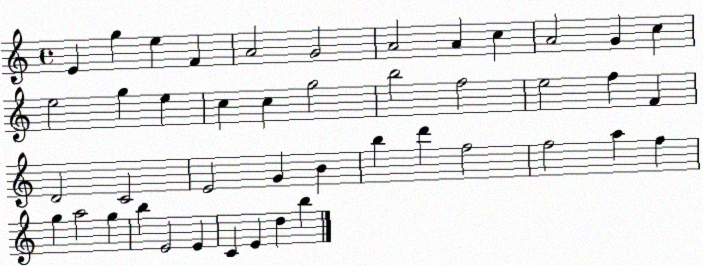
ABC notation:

X:1
T:
M:C
L:1/8
K:C
E2 g2 e2 F2 | A4 G4 | A4 A2 c2 | A4 G2 c2 |
e4 g2 e2 | c2 c2 g4 | b4 f4 | e4 f2 F2 |
D4 C4 | E4 G2 B2 | b2 d'2 f4 | f4 a2 f2 |
g2 a4 g2 | b2 E4 E2 | C2 E2 d2 b2 |]